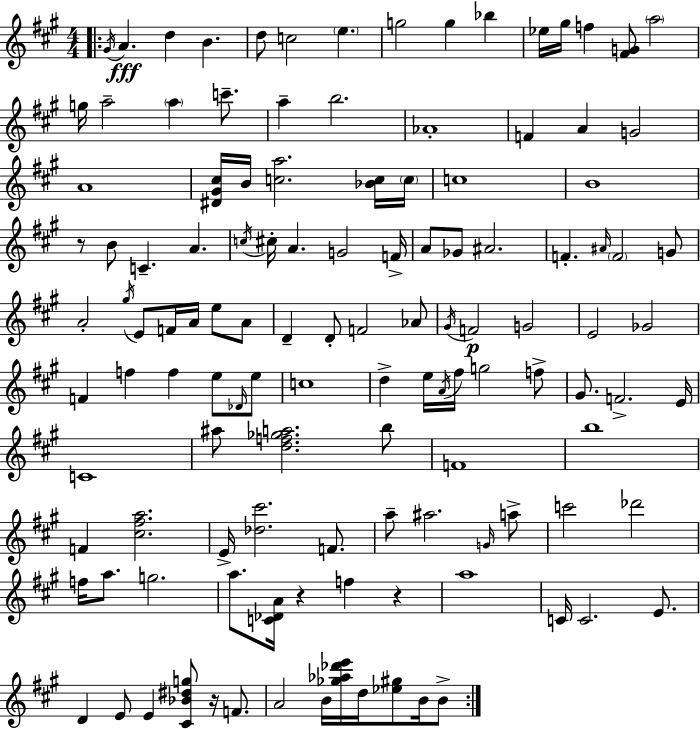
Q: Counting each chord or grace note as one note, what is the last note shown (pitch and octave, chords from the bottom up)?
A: B4